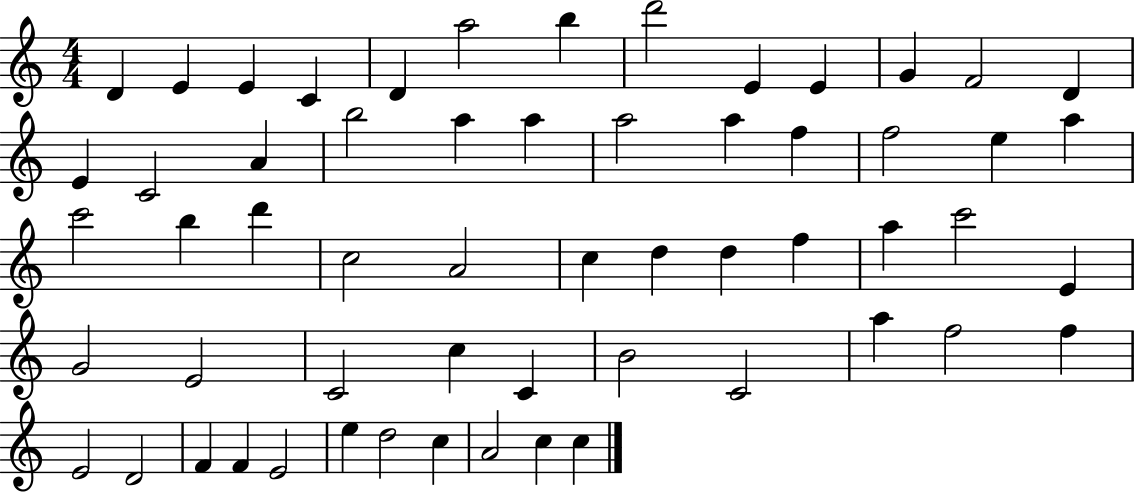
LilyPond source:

{
  \clef treble
  \numericTimeSignature
  \time 4/4
  \key c \major
  d'4 e'4 e'4 c'4 | d'4 a''2 b''4 | d'''2 e'4 e'4 | g'4 f'2 d'4 | \break e'4 c'2 a'4 | b''2 a''4 a''4 | a''2 a''4 f''4 | f''2 e''4 a''4 | \break c'''2 b''4 d'''4 | c''2 a'2 | c''4 d''4 d''4 f''4 | a''4 c'''2 e'4 | \break g'2 e'2 | c'2 c''4 c'4 | b'2 c'2 | a''4 f''2 f''4 | \break e'2 d'2 | f'4 f'4 e'2 | e''4 d''2 c''4 | a'2 c''4 c''4 | \break \bar "|."
}